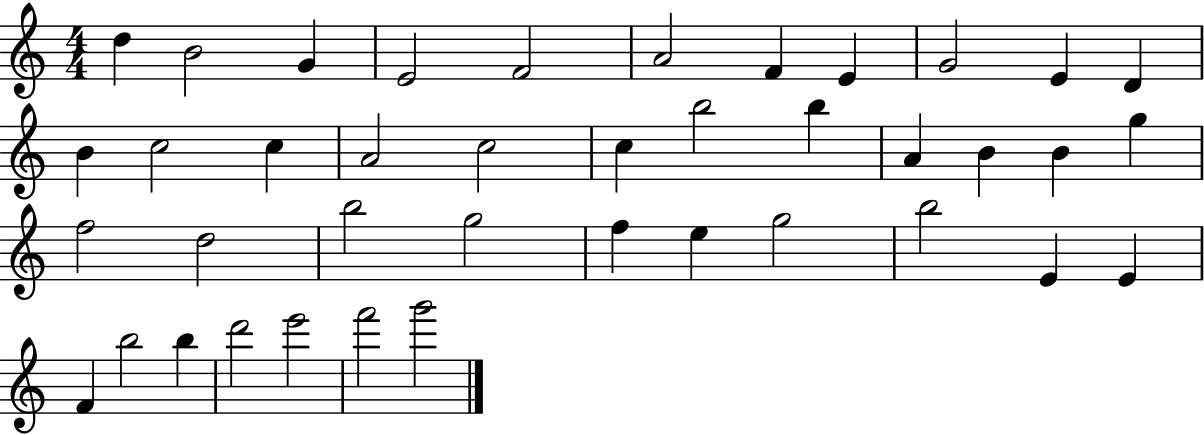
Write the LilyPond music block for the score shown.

{
  \clef treble
  \numericTimeSignature
  \time 4/4
  \key c \major
  d''4 b'2 g'4 | e'2 f'2 | a'2 f'4 e'4 | g'2 e'4 d'4 | \break b'4 c''2 c''4 | a'2 c''2 | c''4 b''2 b''4 | a'4 b'4 b'4 g''4 | \break f''2 d''2 | b''2 g''2 | f''4 e''4 g''2 | b''2 e'4 e'4 | \break f'4 b''2 b''4 | d'''2 e'''2 | f'''2 g'''2 | \bar "|."
}